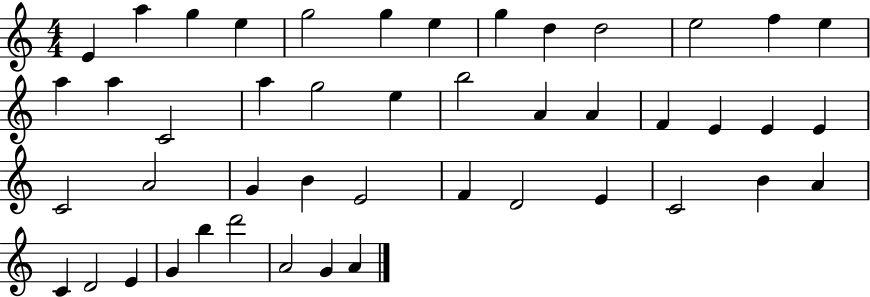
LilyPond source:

{
  \clef treble
  \numericTimeSignature
  \time 4/4
  \key c \major
  e'4 a''4 g''4 e''4 | g''2 g''4 e''4 | g''4 d''4 d''2 | e''2 f''4 e''4 | \break a''4 a''4 c'2 | a''4 g''2 e''4 | b''2 a'4 a'4 | f'4 e'4 e'4 e'4 | \break c'2 a'2 | g'4 b'4 e'2 | f'4 d'2 e'4 | c'2 b'4 a'4 | \break c'4 d'2 e'4 | g'4 b''4 d'''2 | a'2 g'4 a'4 | \bar "|."
}